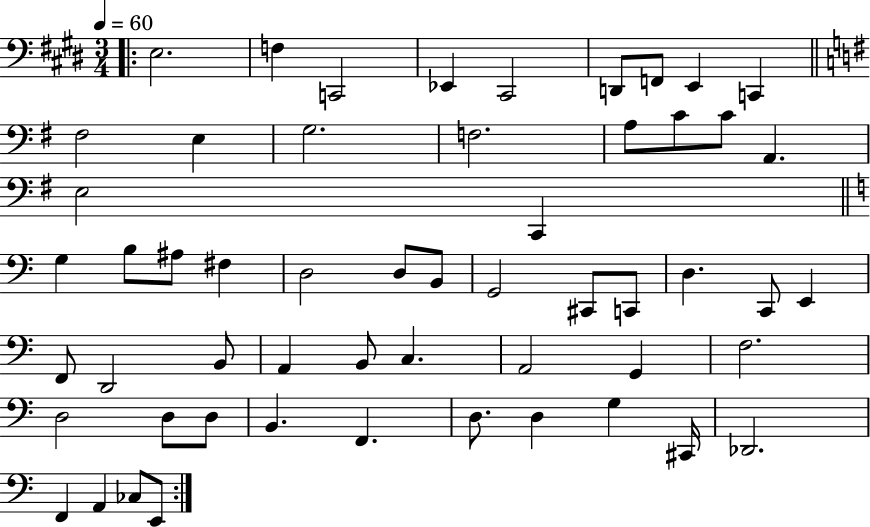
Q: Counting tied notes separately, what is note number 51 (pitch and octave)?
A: Db2